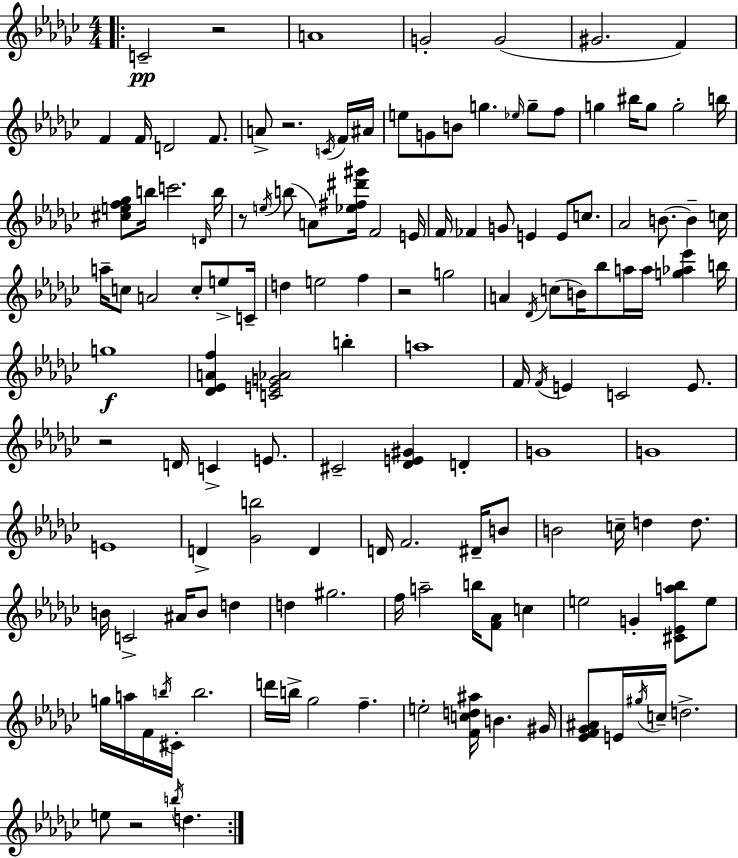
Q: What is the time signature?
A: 4/4